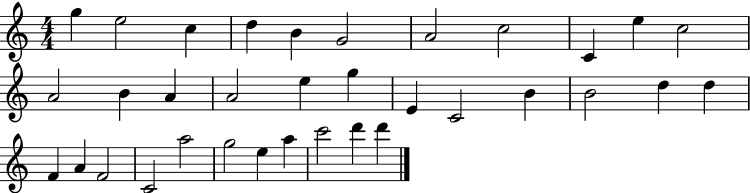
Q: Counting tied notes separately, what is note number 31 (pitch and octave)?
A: A5